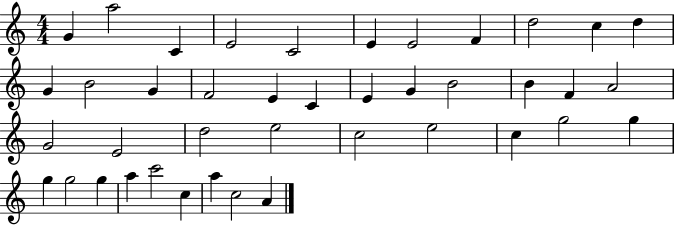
G4/q A5/h C4/q E4/h C4/h E4/q E4/h F4/q D5/h C5/q D5/q G4/q B4/h G4/q F4/h E4/q C4/q E4/q G4/q B4/h B4/q F4/q A4/h G4/h E4/h D5/h E5/h C5/h E5/h C5/q G5/h G5/q G5/q G5/h G5/q A5/q C6/h C5/q A5/q C5/h A4/q